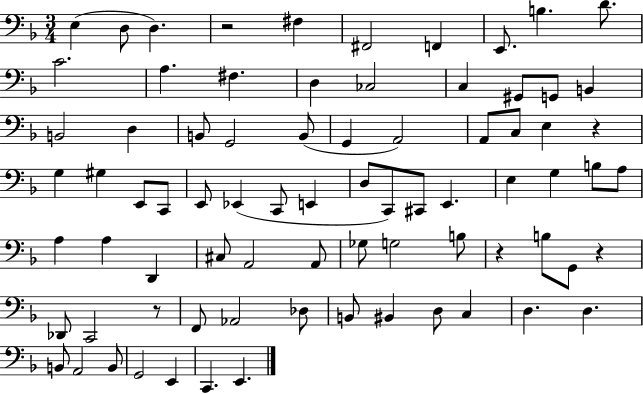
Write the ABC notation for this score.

X:1
T:
M:3/4
L:1/8
K:F clef=bass
(E,2 D, D,3) | z4 ^F,2 | ^F,,4 =F,,2 | E,,3/2 =B,3 D3/2 |
C6 | A,3 ^F,3 | D,2 _C,4 | C,2 ^G,, =G,, =B,,2 |
=B,,4 D,2 | =B,, G,,4 (=B,, | G,,2 A,,4) | A,, C, E,2 z2 |
G,2 ^G,2 E,, C,, | E,, (_E,,2 C,, =E,,2 | D, C,,) ^C,, E,,3 | E,2 G,2 =B, A, |
A,2 A,2 D,,2 | ^C, A,,4 A,, | _G, =G,4 =B, | z2 =B, G,, z2 |
_D,, C,,4 z | F,, _A,,4 _D, | =B,, ^B,,2 D, C,2 | D,3 D,3 |
=B,, A,,4 =B,, | G,,4 E,,2 | C,,3 E,,3 |]